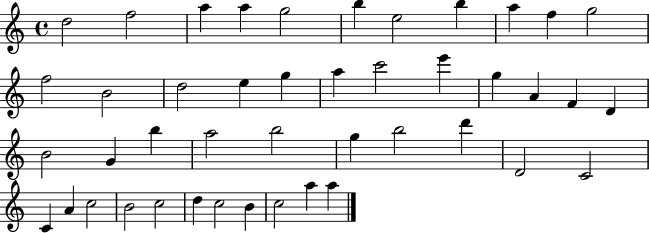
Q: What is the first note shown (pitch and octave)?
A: D5